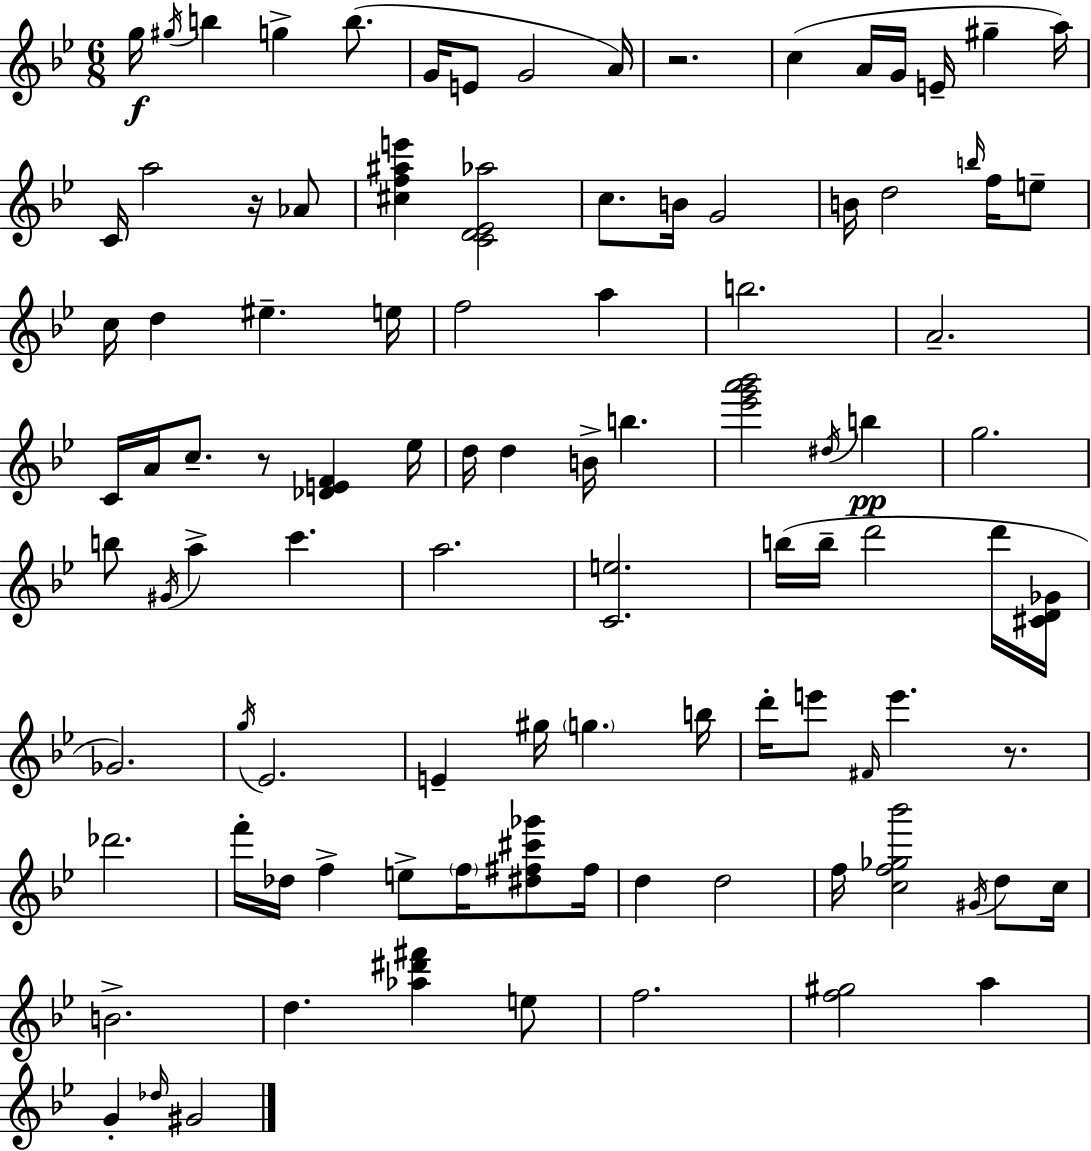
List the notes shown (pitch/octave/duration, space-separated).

G5/s {G#5/s} B5/q G5/q B5/e. G4/s E4/e G4/h A4/s R/h. C5/q A4/s G4/s E4/s G#5/q A5/s C4/s A5/h R/s Ab4/e [C#5,F5,A#5,E6]/q [C4,D4,Eb4,Ab5]/h C5/e. B4/s G4/h B4/s D5/h {B5/s} F5/s E5/e C5/s D5/q E#5/q. E5/s F5/h A5/q B5/h. A4/h. C4/s A4/s C5/e. R/e [Db4,E4,F4]/q Eb5/s D5/s D5/q B4/s B5/q. [Eb6,G6,A6,Bb6]/h {D#5/s} B5/q G5/h. B5/e {G#4/s} A5/q C6/q. A5/h. [C4,E5]/h. B5/s B5/s D6/h D6/s [C#4,D4,Gb4]/s Gb4/h. {G5/s} Eb4/h. E4/q G#5/s G5/q. B5/s D6/s E6/e {F#4/s} E6/q. R/e. Db6/h. F6/s Db5/s F5/q E5/e F5/s [D#5,F#5,C#6,Gb6]/e F#5/s D5/q D5/h F5/s [C5,F5,Gb5,Bb6]/h {G#4/s} D5/e C5/s B4/h. D5/q. [Ab5,D#6,F#6]/q E5/e F5/h. [F5,G#5]/h A5/q G4/q {Db5/s} G#4/h